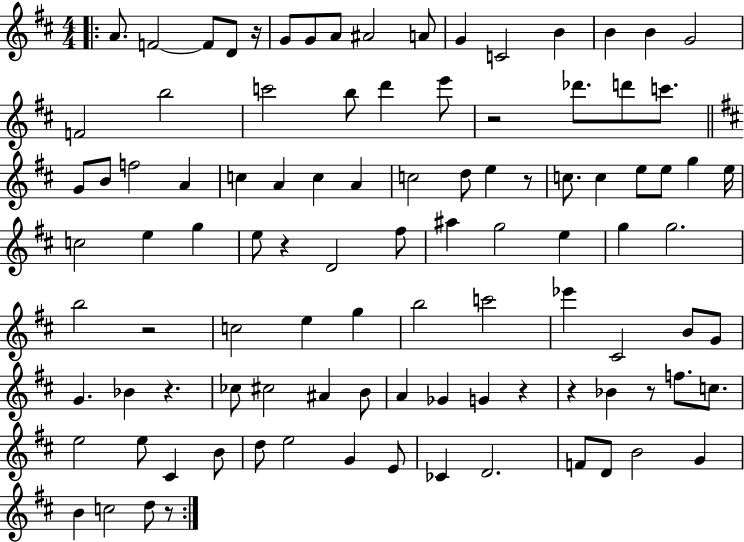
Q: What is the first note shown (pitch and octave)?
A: A4